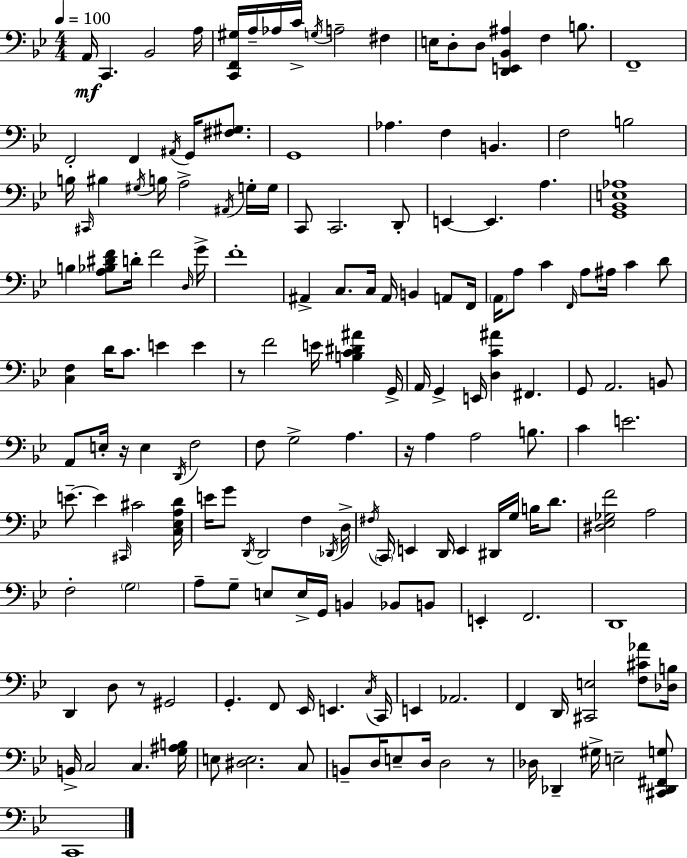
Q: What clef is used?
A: bass